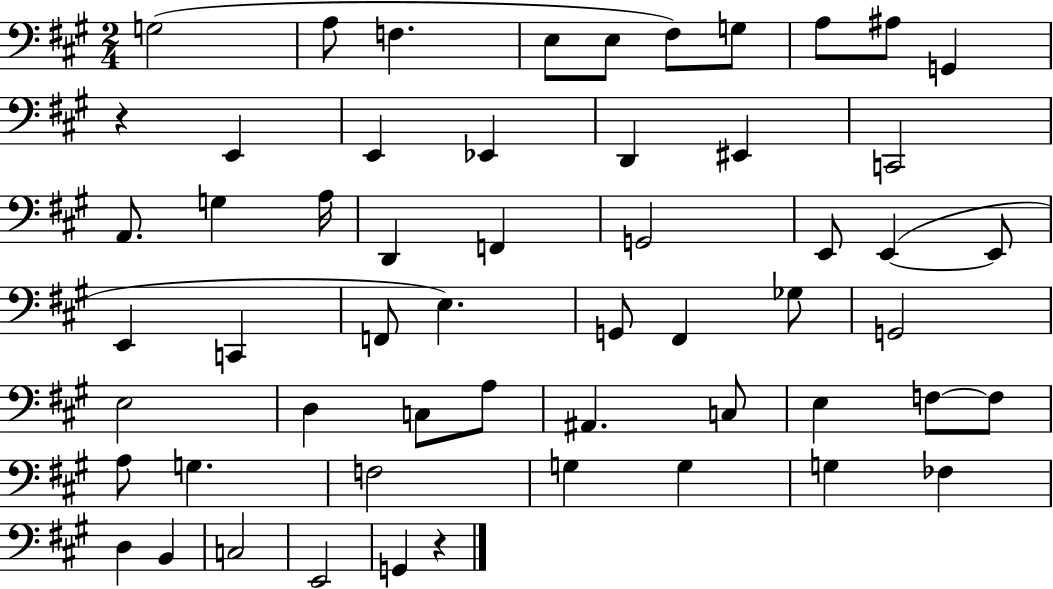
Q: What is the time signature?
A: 2/4